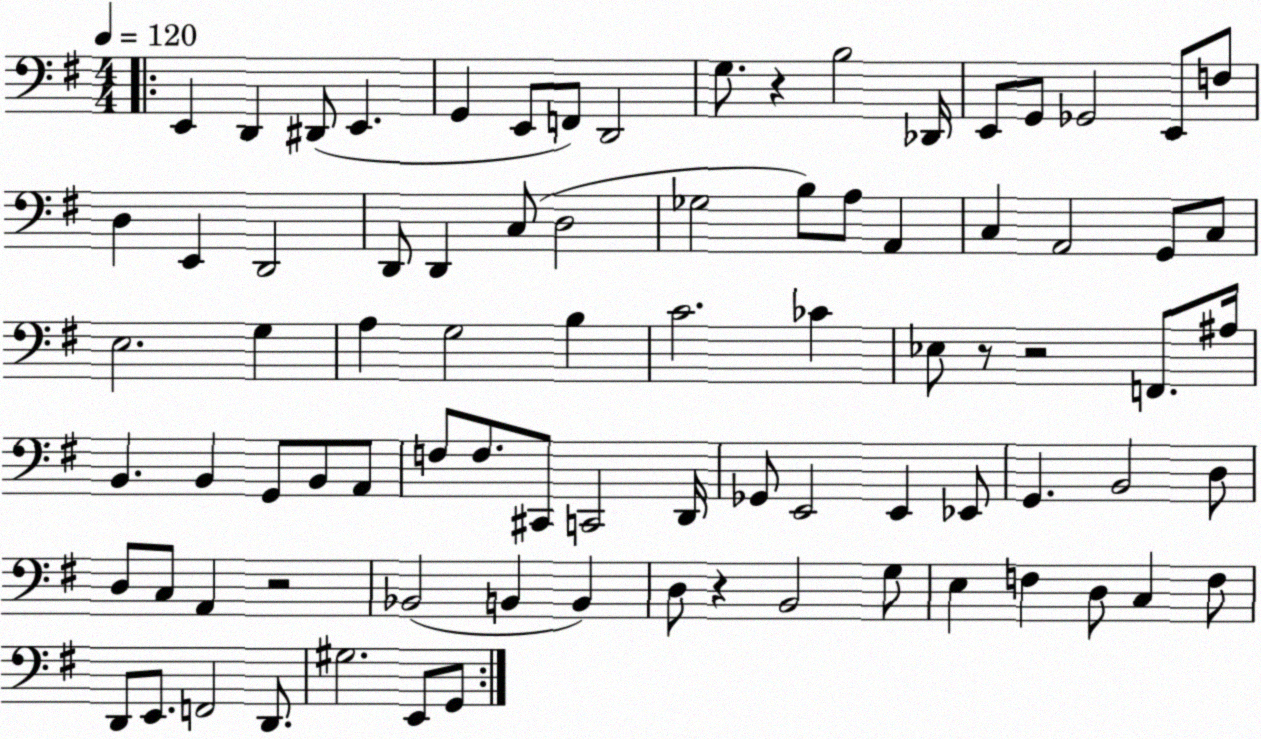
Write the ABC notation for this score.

X:1
T:
M:4/4
L:1/8
Q:1/4=120
K:G clef=bass
|: E,,2 D,,2 (^D,, E,,3 | G,,2 E,, =F,,) D,,4 | G,3/2 z2 B,4 _D,,/2 | E,, G,, _G,,4 E,, =F, |
D,2 E,,2 D,,4 | D,, D,,2 (C, D,4 | _G,4 B,) A, A,,2 | C,2 A,,4 G,, C, |
E,6 G,2 | A,2 G,4 B,2 | C6 _C2 | _E, z z4 =F,,3/2 ^A,/2 |
B,,3 B,,2 G,, B,, A,, | =F, =F,3/2 ^C,, =C,,4 D,,/2 | _G,, E,,4 E,,2 _E,, | G,,3 B,,4 D, |
D, C, A,,2 z4 | (_B,,4 =B,,2 =B,,2) | D, z2 B,,4 G, | E,2 =F,2 D, C,2 =F, |
D,, E,,3/2 =F,,4 D,,3/2 | ^G,6 E,, =G,, :|